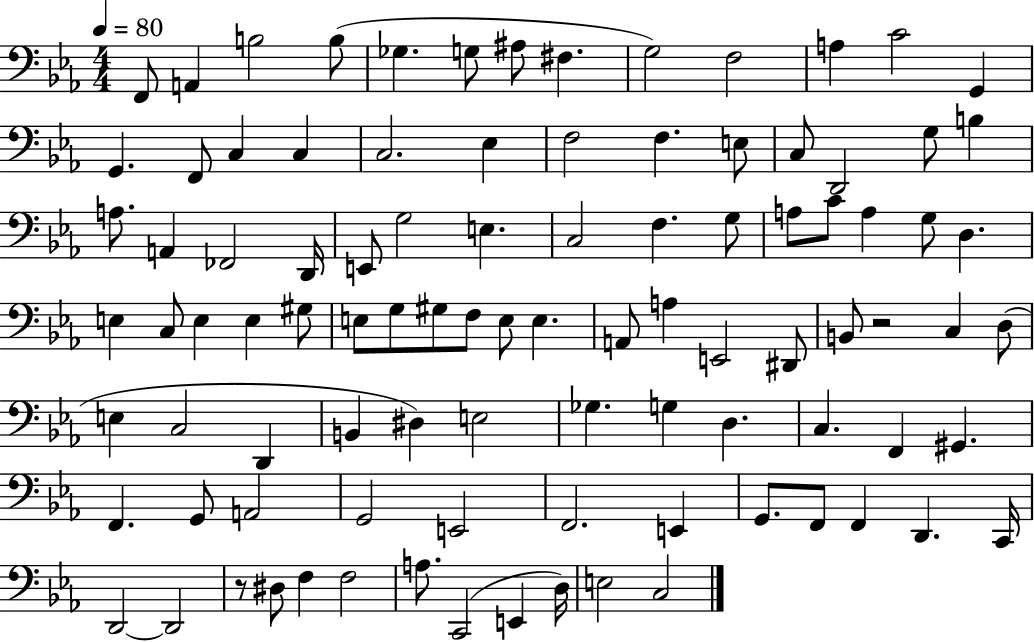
{
  \clef bass
  \numericTimeSignature
  \time 4/4
  \key ees \major
  \tempo 4 = 80
  f,8 a,4 b2 b8( | ges4. g8 ais8 fis4. | g2) f2 | a4 c'2 g,4 | \break g,4. f,8 c4 c4 | c2. ees4 | f2 f4. e8 | c8 d,2 g8 b4 | \break a8. a,4 fes,2 d,16 | e,8 g2 e4. | c2 f4. g8 | a8 c'8 a4 g8 d4. | \break e4 c8 e4 e4 gis8 | e8 g8 gis8 f8 e8 e4. | a,8 a4 e,2 dis,8 | b,8 r2 c4 d8( | \break e4 c2 d,4 | b,4 dis4) e2 | ges4. g4 d4. | c4. f,4 gis,4. | \break f,4. g,8 a,2 | g,2 e,2 | f,2. e,4 | g,8. f,8 f,4 d,4. c,16 | \break d,2~ d,2 | r8 dis8 f4 f2 | a8. c,2( e,4 d16) | e2 c2 | \break \bar "|."
}